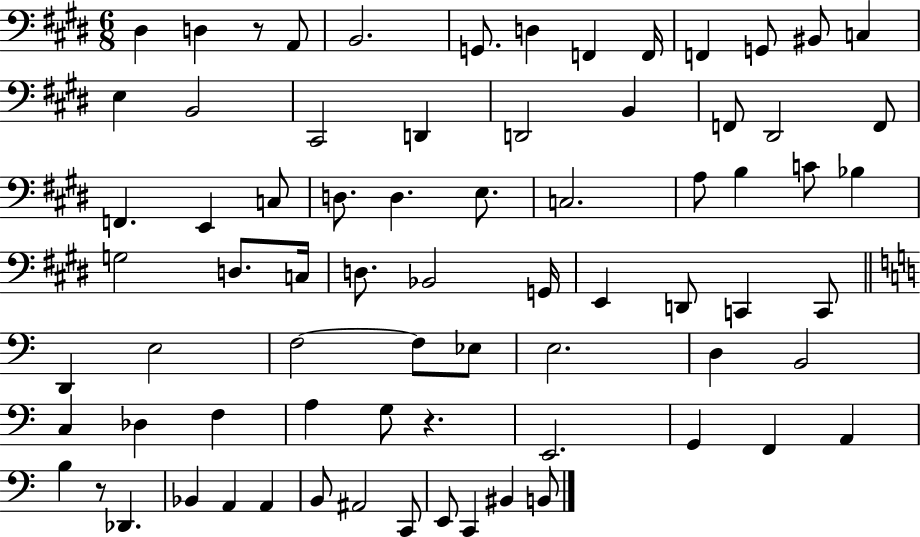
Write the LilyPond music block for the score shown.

{
  \clef bass
  \numericTimeSignature
  \time 6/8
  \key e \major
  dis4 d4 r8 a,8 | b,2. | g,8. d4 f,4 f,16 | f,4 g,8 bis,8 c4 | \break e4 b,2 | cis,2 d,4 | d,2 b,4 | f,8 dis,2 f,8 | \break f,4. e,4 c8 | d8. d4. e8. | c2. | a8 b4 c'8 bes4 | \break g2 d8. c16 | d8. bes,2 g,16 | e,4 d,8 c,4 c,8 | \bar "||" \break \key a \minor d,4 e2 | f2~ f8 ees8 | e2. | d4 b,2 | \break c4 des4 f4 | a4 g8 r4. | e,2. | g,4 f,4 a,4 | \break b4 r8 des,4. | bes,4 a,4 a,4 | b,8 ais,2 c,8 | e,8 c,4 bis,4 b,8 | \break \bar "|."
}